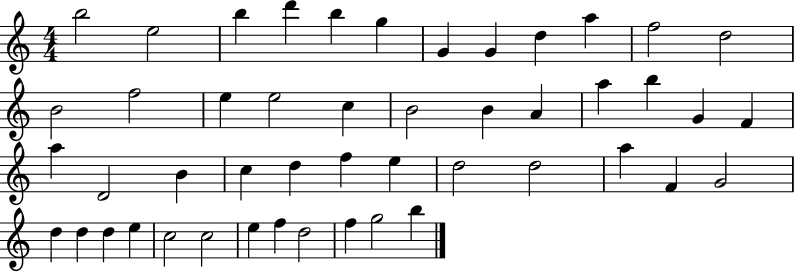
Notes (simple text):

B5/h E5/h B5/q D6/q B5/q G5/q G4/q G4/q D5/q A5/q F5/h D5/h B4/h F5/h E5/q E5/h C5/q B4/h B4/q A4/q A5/q B5/q G4/q F4/q A5/q D4/h B4/q C5/q D5/q F5/q E5/q D5/h D5/h A5/q F4/q G4/h D5/q D5/q D5/q E5/q C5/h C5/h E5/q F5/q D5/h F5/q G5/h B5/q